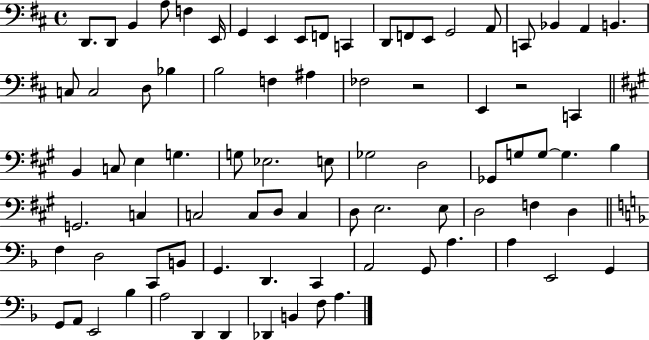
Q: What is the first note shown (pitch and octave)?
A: D2